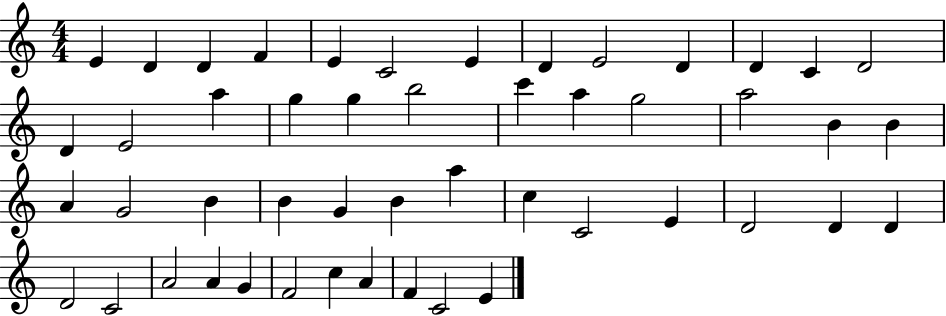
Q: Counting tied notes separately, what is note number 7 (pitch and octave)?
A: E4